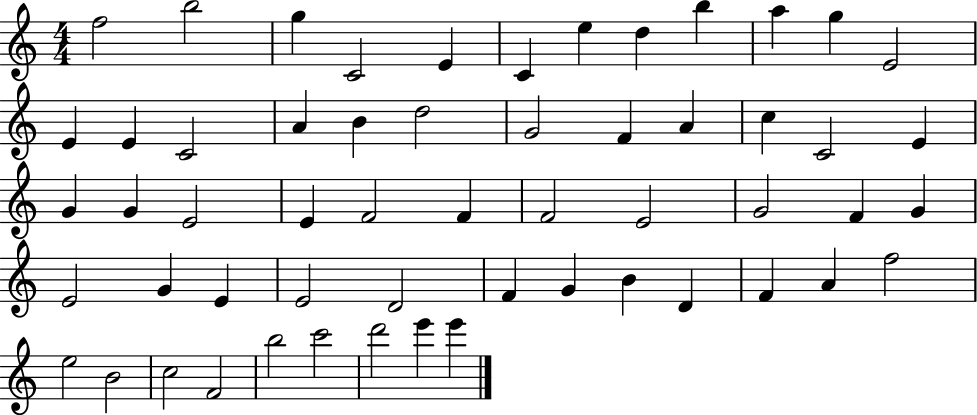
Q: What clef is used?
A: treble